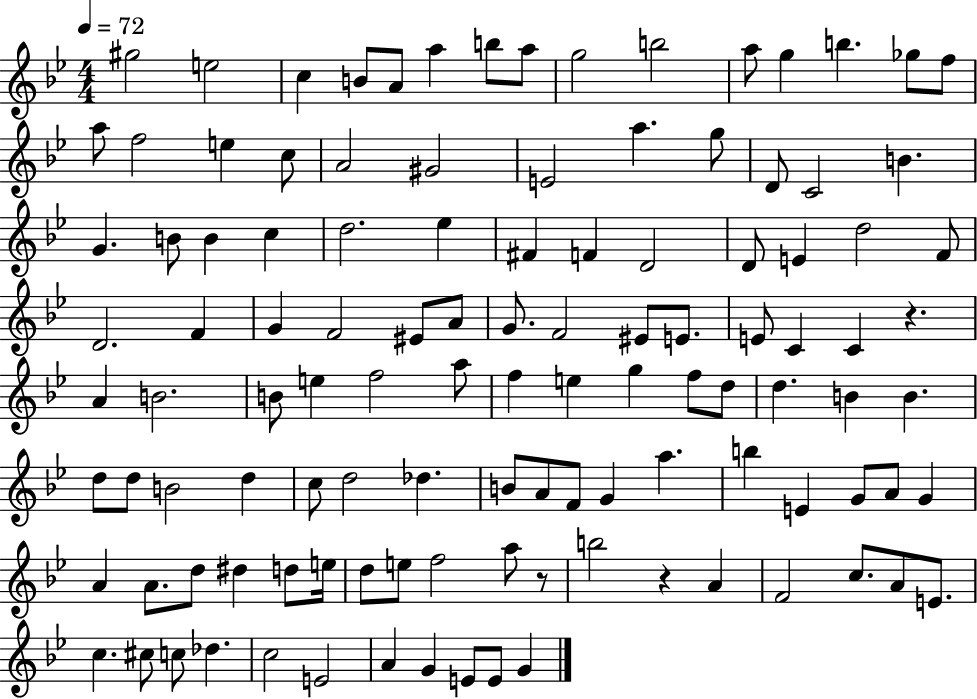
X:1
T:
M:4/4
L:1/8
Q:1/4=72
K:Bb
^g4 =e4 | c2 =B A a2 =b a | g4 =b4 | a g2 =b3 _g f |
a f4 =e2 c | A4 ^G4 | =E4 a3 g | D C4 =B3 |
G3 =B =B2 c2 | d6 e2 | ^F2 =F2 D4 | D =E2 d4 F |
D6 F2 | G2 F4 ^E A | G3/2 F4 ^E =E3/2 | =E C2 C2 z3 |
A2 =B6 | =B =e2 f4 a | f2 =e2 g2 f d | d3 =B2 =B3 |
d d =B4 d2 | c d4 _d3 | =B A F G2 a3 | =b2 =E2 G A G2 |
A2 A3/2 d ^d2 =d =e/2 | d =e f4 a z | =b4 z2 A2 | F4 c3/2 A =E3/2 |
c3 ^c =c _d3 | c4 =E4 | A2 G2 =E =E G2 |]